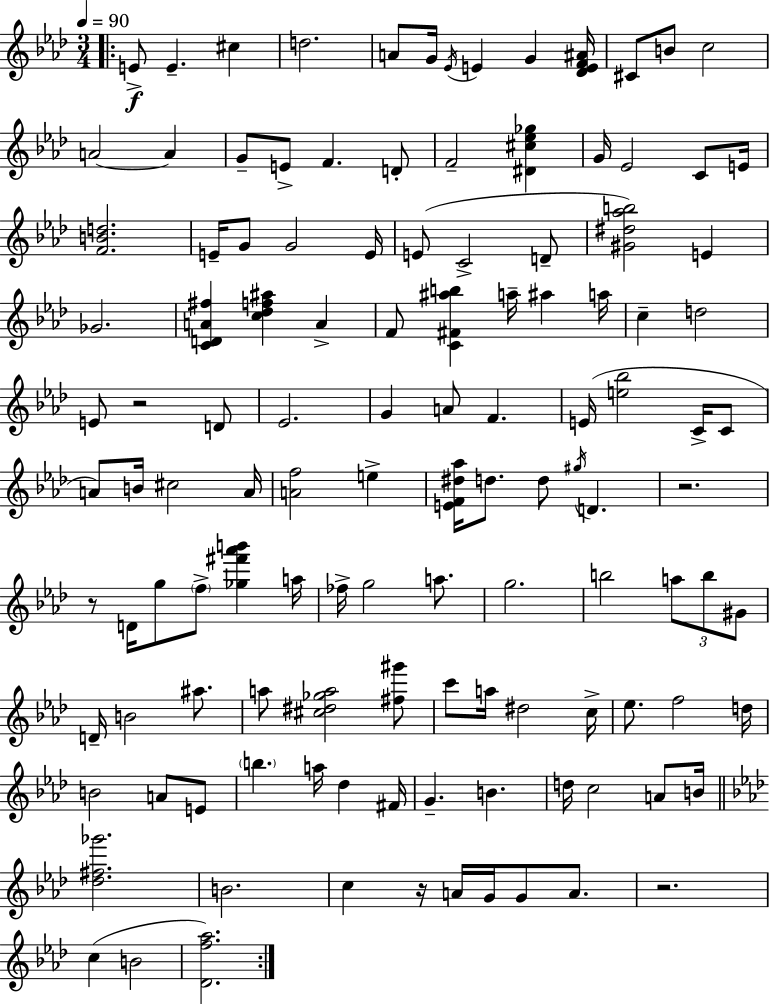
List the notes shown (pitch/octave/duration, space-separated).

E4/e E4/q. C#5/q D5/h. A4/e G4/s {Eb4/s} E4/q G4/q [Db4,E4,F4,A#4]/s C#4/e B4/e C5/h A4/h A4/q G4/e E4/e F4/q. D4/e F4/h [D#4,C#5,Eb5,Gb5]/q G4/s Eb4/h C4/e E4/s [F4,B4,D5]/h. E4/s G4/e G4/h E4/s E4/e C4/h D4/e [G#4,D#5,Ab5,B5]/h E4/q Gb4/h. [C4,D4,A4,F#5]/q [C5,Db5,F5,A#5]/q A4/q F4/e [C4,F#4,A#5,B5]/q A5/s A#5/q A5/s C5/q D5/h E4/e R/h D4/e Eb4/h. G4/q A4/e F4/q. E4/s [E5,Bb5]/h C4/s C4/e A4/e B4/s C#5/h A4/s [A4,F5]/h E5/q [E4,F4,D#5,Ab5]/s D5/e. D5/e {G#5/s} D4/q. R/h. R/e D4/s G5/e F5/e [Gb5,F#6,Ab6,B6]/q A5/s Fb5/s G5/h A5/e. G5/h. B5/h 3(A5/e B5/e G#4/e) D4/s B4/h A#5/e. A5/e [C#5,D#5,Gb5,A5]/h [F#5,G#6]/e C6/e A5/s D#5/h C5/s Eb5/e. F5/h D5/s B4/h A4/e E4/e B5/q. A5/s Db5/q F#4/s G4/q. B4/q. D5/s C5/h A4/e B4/s [Db5,F#5,Gb6]/h. B4/h. C5/q R/s A4/s G4/s G4/e A4/e. R/h. C5/q B4/h [Db4,F5,Ab5]/h.